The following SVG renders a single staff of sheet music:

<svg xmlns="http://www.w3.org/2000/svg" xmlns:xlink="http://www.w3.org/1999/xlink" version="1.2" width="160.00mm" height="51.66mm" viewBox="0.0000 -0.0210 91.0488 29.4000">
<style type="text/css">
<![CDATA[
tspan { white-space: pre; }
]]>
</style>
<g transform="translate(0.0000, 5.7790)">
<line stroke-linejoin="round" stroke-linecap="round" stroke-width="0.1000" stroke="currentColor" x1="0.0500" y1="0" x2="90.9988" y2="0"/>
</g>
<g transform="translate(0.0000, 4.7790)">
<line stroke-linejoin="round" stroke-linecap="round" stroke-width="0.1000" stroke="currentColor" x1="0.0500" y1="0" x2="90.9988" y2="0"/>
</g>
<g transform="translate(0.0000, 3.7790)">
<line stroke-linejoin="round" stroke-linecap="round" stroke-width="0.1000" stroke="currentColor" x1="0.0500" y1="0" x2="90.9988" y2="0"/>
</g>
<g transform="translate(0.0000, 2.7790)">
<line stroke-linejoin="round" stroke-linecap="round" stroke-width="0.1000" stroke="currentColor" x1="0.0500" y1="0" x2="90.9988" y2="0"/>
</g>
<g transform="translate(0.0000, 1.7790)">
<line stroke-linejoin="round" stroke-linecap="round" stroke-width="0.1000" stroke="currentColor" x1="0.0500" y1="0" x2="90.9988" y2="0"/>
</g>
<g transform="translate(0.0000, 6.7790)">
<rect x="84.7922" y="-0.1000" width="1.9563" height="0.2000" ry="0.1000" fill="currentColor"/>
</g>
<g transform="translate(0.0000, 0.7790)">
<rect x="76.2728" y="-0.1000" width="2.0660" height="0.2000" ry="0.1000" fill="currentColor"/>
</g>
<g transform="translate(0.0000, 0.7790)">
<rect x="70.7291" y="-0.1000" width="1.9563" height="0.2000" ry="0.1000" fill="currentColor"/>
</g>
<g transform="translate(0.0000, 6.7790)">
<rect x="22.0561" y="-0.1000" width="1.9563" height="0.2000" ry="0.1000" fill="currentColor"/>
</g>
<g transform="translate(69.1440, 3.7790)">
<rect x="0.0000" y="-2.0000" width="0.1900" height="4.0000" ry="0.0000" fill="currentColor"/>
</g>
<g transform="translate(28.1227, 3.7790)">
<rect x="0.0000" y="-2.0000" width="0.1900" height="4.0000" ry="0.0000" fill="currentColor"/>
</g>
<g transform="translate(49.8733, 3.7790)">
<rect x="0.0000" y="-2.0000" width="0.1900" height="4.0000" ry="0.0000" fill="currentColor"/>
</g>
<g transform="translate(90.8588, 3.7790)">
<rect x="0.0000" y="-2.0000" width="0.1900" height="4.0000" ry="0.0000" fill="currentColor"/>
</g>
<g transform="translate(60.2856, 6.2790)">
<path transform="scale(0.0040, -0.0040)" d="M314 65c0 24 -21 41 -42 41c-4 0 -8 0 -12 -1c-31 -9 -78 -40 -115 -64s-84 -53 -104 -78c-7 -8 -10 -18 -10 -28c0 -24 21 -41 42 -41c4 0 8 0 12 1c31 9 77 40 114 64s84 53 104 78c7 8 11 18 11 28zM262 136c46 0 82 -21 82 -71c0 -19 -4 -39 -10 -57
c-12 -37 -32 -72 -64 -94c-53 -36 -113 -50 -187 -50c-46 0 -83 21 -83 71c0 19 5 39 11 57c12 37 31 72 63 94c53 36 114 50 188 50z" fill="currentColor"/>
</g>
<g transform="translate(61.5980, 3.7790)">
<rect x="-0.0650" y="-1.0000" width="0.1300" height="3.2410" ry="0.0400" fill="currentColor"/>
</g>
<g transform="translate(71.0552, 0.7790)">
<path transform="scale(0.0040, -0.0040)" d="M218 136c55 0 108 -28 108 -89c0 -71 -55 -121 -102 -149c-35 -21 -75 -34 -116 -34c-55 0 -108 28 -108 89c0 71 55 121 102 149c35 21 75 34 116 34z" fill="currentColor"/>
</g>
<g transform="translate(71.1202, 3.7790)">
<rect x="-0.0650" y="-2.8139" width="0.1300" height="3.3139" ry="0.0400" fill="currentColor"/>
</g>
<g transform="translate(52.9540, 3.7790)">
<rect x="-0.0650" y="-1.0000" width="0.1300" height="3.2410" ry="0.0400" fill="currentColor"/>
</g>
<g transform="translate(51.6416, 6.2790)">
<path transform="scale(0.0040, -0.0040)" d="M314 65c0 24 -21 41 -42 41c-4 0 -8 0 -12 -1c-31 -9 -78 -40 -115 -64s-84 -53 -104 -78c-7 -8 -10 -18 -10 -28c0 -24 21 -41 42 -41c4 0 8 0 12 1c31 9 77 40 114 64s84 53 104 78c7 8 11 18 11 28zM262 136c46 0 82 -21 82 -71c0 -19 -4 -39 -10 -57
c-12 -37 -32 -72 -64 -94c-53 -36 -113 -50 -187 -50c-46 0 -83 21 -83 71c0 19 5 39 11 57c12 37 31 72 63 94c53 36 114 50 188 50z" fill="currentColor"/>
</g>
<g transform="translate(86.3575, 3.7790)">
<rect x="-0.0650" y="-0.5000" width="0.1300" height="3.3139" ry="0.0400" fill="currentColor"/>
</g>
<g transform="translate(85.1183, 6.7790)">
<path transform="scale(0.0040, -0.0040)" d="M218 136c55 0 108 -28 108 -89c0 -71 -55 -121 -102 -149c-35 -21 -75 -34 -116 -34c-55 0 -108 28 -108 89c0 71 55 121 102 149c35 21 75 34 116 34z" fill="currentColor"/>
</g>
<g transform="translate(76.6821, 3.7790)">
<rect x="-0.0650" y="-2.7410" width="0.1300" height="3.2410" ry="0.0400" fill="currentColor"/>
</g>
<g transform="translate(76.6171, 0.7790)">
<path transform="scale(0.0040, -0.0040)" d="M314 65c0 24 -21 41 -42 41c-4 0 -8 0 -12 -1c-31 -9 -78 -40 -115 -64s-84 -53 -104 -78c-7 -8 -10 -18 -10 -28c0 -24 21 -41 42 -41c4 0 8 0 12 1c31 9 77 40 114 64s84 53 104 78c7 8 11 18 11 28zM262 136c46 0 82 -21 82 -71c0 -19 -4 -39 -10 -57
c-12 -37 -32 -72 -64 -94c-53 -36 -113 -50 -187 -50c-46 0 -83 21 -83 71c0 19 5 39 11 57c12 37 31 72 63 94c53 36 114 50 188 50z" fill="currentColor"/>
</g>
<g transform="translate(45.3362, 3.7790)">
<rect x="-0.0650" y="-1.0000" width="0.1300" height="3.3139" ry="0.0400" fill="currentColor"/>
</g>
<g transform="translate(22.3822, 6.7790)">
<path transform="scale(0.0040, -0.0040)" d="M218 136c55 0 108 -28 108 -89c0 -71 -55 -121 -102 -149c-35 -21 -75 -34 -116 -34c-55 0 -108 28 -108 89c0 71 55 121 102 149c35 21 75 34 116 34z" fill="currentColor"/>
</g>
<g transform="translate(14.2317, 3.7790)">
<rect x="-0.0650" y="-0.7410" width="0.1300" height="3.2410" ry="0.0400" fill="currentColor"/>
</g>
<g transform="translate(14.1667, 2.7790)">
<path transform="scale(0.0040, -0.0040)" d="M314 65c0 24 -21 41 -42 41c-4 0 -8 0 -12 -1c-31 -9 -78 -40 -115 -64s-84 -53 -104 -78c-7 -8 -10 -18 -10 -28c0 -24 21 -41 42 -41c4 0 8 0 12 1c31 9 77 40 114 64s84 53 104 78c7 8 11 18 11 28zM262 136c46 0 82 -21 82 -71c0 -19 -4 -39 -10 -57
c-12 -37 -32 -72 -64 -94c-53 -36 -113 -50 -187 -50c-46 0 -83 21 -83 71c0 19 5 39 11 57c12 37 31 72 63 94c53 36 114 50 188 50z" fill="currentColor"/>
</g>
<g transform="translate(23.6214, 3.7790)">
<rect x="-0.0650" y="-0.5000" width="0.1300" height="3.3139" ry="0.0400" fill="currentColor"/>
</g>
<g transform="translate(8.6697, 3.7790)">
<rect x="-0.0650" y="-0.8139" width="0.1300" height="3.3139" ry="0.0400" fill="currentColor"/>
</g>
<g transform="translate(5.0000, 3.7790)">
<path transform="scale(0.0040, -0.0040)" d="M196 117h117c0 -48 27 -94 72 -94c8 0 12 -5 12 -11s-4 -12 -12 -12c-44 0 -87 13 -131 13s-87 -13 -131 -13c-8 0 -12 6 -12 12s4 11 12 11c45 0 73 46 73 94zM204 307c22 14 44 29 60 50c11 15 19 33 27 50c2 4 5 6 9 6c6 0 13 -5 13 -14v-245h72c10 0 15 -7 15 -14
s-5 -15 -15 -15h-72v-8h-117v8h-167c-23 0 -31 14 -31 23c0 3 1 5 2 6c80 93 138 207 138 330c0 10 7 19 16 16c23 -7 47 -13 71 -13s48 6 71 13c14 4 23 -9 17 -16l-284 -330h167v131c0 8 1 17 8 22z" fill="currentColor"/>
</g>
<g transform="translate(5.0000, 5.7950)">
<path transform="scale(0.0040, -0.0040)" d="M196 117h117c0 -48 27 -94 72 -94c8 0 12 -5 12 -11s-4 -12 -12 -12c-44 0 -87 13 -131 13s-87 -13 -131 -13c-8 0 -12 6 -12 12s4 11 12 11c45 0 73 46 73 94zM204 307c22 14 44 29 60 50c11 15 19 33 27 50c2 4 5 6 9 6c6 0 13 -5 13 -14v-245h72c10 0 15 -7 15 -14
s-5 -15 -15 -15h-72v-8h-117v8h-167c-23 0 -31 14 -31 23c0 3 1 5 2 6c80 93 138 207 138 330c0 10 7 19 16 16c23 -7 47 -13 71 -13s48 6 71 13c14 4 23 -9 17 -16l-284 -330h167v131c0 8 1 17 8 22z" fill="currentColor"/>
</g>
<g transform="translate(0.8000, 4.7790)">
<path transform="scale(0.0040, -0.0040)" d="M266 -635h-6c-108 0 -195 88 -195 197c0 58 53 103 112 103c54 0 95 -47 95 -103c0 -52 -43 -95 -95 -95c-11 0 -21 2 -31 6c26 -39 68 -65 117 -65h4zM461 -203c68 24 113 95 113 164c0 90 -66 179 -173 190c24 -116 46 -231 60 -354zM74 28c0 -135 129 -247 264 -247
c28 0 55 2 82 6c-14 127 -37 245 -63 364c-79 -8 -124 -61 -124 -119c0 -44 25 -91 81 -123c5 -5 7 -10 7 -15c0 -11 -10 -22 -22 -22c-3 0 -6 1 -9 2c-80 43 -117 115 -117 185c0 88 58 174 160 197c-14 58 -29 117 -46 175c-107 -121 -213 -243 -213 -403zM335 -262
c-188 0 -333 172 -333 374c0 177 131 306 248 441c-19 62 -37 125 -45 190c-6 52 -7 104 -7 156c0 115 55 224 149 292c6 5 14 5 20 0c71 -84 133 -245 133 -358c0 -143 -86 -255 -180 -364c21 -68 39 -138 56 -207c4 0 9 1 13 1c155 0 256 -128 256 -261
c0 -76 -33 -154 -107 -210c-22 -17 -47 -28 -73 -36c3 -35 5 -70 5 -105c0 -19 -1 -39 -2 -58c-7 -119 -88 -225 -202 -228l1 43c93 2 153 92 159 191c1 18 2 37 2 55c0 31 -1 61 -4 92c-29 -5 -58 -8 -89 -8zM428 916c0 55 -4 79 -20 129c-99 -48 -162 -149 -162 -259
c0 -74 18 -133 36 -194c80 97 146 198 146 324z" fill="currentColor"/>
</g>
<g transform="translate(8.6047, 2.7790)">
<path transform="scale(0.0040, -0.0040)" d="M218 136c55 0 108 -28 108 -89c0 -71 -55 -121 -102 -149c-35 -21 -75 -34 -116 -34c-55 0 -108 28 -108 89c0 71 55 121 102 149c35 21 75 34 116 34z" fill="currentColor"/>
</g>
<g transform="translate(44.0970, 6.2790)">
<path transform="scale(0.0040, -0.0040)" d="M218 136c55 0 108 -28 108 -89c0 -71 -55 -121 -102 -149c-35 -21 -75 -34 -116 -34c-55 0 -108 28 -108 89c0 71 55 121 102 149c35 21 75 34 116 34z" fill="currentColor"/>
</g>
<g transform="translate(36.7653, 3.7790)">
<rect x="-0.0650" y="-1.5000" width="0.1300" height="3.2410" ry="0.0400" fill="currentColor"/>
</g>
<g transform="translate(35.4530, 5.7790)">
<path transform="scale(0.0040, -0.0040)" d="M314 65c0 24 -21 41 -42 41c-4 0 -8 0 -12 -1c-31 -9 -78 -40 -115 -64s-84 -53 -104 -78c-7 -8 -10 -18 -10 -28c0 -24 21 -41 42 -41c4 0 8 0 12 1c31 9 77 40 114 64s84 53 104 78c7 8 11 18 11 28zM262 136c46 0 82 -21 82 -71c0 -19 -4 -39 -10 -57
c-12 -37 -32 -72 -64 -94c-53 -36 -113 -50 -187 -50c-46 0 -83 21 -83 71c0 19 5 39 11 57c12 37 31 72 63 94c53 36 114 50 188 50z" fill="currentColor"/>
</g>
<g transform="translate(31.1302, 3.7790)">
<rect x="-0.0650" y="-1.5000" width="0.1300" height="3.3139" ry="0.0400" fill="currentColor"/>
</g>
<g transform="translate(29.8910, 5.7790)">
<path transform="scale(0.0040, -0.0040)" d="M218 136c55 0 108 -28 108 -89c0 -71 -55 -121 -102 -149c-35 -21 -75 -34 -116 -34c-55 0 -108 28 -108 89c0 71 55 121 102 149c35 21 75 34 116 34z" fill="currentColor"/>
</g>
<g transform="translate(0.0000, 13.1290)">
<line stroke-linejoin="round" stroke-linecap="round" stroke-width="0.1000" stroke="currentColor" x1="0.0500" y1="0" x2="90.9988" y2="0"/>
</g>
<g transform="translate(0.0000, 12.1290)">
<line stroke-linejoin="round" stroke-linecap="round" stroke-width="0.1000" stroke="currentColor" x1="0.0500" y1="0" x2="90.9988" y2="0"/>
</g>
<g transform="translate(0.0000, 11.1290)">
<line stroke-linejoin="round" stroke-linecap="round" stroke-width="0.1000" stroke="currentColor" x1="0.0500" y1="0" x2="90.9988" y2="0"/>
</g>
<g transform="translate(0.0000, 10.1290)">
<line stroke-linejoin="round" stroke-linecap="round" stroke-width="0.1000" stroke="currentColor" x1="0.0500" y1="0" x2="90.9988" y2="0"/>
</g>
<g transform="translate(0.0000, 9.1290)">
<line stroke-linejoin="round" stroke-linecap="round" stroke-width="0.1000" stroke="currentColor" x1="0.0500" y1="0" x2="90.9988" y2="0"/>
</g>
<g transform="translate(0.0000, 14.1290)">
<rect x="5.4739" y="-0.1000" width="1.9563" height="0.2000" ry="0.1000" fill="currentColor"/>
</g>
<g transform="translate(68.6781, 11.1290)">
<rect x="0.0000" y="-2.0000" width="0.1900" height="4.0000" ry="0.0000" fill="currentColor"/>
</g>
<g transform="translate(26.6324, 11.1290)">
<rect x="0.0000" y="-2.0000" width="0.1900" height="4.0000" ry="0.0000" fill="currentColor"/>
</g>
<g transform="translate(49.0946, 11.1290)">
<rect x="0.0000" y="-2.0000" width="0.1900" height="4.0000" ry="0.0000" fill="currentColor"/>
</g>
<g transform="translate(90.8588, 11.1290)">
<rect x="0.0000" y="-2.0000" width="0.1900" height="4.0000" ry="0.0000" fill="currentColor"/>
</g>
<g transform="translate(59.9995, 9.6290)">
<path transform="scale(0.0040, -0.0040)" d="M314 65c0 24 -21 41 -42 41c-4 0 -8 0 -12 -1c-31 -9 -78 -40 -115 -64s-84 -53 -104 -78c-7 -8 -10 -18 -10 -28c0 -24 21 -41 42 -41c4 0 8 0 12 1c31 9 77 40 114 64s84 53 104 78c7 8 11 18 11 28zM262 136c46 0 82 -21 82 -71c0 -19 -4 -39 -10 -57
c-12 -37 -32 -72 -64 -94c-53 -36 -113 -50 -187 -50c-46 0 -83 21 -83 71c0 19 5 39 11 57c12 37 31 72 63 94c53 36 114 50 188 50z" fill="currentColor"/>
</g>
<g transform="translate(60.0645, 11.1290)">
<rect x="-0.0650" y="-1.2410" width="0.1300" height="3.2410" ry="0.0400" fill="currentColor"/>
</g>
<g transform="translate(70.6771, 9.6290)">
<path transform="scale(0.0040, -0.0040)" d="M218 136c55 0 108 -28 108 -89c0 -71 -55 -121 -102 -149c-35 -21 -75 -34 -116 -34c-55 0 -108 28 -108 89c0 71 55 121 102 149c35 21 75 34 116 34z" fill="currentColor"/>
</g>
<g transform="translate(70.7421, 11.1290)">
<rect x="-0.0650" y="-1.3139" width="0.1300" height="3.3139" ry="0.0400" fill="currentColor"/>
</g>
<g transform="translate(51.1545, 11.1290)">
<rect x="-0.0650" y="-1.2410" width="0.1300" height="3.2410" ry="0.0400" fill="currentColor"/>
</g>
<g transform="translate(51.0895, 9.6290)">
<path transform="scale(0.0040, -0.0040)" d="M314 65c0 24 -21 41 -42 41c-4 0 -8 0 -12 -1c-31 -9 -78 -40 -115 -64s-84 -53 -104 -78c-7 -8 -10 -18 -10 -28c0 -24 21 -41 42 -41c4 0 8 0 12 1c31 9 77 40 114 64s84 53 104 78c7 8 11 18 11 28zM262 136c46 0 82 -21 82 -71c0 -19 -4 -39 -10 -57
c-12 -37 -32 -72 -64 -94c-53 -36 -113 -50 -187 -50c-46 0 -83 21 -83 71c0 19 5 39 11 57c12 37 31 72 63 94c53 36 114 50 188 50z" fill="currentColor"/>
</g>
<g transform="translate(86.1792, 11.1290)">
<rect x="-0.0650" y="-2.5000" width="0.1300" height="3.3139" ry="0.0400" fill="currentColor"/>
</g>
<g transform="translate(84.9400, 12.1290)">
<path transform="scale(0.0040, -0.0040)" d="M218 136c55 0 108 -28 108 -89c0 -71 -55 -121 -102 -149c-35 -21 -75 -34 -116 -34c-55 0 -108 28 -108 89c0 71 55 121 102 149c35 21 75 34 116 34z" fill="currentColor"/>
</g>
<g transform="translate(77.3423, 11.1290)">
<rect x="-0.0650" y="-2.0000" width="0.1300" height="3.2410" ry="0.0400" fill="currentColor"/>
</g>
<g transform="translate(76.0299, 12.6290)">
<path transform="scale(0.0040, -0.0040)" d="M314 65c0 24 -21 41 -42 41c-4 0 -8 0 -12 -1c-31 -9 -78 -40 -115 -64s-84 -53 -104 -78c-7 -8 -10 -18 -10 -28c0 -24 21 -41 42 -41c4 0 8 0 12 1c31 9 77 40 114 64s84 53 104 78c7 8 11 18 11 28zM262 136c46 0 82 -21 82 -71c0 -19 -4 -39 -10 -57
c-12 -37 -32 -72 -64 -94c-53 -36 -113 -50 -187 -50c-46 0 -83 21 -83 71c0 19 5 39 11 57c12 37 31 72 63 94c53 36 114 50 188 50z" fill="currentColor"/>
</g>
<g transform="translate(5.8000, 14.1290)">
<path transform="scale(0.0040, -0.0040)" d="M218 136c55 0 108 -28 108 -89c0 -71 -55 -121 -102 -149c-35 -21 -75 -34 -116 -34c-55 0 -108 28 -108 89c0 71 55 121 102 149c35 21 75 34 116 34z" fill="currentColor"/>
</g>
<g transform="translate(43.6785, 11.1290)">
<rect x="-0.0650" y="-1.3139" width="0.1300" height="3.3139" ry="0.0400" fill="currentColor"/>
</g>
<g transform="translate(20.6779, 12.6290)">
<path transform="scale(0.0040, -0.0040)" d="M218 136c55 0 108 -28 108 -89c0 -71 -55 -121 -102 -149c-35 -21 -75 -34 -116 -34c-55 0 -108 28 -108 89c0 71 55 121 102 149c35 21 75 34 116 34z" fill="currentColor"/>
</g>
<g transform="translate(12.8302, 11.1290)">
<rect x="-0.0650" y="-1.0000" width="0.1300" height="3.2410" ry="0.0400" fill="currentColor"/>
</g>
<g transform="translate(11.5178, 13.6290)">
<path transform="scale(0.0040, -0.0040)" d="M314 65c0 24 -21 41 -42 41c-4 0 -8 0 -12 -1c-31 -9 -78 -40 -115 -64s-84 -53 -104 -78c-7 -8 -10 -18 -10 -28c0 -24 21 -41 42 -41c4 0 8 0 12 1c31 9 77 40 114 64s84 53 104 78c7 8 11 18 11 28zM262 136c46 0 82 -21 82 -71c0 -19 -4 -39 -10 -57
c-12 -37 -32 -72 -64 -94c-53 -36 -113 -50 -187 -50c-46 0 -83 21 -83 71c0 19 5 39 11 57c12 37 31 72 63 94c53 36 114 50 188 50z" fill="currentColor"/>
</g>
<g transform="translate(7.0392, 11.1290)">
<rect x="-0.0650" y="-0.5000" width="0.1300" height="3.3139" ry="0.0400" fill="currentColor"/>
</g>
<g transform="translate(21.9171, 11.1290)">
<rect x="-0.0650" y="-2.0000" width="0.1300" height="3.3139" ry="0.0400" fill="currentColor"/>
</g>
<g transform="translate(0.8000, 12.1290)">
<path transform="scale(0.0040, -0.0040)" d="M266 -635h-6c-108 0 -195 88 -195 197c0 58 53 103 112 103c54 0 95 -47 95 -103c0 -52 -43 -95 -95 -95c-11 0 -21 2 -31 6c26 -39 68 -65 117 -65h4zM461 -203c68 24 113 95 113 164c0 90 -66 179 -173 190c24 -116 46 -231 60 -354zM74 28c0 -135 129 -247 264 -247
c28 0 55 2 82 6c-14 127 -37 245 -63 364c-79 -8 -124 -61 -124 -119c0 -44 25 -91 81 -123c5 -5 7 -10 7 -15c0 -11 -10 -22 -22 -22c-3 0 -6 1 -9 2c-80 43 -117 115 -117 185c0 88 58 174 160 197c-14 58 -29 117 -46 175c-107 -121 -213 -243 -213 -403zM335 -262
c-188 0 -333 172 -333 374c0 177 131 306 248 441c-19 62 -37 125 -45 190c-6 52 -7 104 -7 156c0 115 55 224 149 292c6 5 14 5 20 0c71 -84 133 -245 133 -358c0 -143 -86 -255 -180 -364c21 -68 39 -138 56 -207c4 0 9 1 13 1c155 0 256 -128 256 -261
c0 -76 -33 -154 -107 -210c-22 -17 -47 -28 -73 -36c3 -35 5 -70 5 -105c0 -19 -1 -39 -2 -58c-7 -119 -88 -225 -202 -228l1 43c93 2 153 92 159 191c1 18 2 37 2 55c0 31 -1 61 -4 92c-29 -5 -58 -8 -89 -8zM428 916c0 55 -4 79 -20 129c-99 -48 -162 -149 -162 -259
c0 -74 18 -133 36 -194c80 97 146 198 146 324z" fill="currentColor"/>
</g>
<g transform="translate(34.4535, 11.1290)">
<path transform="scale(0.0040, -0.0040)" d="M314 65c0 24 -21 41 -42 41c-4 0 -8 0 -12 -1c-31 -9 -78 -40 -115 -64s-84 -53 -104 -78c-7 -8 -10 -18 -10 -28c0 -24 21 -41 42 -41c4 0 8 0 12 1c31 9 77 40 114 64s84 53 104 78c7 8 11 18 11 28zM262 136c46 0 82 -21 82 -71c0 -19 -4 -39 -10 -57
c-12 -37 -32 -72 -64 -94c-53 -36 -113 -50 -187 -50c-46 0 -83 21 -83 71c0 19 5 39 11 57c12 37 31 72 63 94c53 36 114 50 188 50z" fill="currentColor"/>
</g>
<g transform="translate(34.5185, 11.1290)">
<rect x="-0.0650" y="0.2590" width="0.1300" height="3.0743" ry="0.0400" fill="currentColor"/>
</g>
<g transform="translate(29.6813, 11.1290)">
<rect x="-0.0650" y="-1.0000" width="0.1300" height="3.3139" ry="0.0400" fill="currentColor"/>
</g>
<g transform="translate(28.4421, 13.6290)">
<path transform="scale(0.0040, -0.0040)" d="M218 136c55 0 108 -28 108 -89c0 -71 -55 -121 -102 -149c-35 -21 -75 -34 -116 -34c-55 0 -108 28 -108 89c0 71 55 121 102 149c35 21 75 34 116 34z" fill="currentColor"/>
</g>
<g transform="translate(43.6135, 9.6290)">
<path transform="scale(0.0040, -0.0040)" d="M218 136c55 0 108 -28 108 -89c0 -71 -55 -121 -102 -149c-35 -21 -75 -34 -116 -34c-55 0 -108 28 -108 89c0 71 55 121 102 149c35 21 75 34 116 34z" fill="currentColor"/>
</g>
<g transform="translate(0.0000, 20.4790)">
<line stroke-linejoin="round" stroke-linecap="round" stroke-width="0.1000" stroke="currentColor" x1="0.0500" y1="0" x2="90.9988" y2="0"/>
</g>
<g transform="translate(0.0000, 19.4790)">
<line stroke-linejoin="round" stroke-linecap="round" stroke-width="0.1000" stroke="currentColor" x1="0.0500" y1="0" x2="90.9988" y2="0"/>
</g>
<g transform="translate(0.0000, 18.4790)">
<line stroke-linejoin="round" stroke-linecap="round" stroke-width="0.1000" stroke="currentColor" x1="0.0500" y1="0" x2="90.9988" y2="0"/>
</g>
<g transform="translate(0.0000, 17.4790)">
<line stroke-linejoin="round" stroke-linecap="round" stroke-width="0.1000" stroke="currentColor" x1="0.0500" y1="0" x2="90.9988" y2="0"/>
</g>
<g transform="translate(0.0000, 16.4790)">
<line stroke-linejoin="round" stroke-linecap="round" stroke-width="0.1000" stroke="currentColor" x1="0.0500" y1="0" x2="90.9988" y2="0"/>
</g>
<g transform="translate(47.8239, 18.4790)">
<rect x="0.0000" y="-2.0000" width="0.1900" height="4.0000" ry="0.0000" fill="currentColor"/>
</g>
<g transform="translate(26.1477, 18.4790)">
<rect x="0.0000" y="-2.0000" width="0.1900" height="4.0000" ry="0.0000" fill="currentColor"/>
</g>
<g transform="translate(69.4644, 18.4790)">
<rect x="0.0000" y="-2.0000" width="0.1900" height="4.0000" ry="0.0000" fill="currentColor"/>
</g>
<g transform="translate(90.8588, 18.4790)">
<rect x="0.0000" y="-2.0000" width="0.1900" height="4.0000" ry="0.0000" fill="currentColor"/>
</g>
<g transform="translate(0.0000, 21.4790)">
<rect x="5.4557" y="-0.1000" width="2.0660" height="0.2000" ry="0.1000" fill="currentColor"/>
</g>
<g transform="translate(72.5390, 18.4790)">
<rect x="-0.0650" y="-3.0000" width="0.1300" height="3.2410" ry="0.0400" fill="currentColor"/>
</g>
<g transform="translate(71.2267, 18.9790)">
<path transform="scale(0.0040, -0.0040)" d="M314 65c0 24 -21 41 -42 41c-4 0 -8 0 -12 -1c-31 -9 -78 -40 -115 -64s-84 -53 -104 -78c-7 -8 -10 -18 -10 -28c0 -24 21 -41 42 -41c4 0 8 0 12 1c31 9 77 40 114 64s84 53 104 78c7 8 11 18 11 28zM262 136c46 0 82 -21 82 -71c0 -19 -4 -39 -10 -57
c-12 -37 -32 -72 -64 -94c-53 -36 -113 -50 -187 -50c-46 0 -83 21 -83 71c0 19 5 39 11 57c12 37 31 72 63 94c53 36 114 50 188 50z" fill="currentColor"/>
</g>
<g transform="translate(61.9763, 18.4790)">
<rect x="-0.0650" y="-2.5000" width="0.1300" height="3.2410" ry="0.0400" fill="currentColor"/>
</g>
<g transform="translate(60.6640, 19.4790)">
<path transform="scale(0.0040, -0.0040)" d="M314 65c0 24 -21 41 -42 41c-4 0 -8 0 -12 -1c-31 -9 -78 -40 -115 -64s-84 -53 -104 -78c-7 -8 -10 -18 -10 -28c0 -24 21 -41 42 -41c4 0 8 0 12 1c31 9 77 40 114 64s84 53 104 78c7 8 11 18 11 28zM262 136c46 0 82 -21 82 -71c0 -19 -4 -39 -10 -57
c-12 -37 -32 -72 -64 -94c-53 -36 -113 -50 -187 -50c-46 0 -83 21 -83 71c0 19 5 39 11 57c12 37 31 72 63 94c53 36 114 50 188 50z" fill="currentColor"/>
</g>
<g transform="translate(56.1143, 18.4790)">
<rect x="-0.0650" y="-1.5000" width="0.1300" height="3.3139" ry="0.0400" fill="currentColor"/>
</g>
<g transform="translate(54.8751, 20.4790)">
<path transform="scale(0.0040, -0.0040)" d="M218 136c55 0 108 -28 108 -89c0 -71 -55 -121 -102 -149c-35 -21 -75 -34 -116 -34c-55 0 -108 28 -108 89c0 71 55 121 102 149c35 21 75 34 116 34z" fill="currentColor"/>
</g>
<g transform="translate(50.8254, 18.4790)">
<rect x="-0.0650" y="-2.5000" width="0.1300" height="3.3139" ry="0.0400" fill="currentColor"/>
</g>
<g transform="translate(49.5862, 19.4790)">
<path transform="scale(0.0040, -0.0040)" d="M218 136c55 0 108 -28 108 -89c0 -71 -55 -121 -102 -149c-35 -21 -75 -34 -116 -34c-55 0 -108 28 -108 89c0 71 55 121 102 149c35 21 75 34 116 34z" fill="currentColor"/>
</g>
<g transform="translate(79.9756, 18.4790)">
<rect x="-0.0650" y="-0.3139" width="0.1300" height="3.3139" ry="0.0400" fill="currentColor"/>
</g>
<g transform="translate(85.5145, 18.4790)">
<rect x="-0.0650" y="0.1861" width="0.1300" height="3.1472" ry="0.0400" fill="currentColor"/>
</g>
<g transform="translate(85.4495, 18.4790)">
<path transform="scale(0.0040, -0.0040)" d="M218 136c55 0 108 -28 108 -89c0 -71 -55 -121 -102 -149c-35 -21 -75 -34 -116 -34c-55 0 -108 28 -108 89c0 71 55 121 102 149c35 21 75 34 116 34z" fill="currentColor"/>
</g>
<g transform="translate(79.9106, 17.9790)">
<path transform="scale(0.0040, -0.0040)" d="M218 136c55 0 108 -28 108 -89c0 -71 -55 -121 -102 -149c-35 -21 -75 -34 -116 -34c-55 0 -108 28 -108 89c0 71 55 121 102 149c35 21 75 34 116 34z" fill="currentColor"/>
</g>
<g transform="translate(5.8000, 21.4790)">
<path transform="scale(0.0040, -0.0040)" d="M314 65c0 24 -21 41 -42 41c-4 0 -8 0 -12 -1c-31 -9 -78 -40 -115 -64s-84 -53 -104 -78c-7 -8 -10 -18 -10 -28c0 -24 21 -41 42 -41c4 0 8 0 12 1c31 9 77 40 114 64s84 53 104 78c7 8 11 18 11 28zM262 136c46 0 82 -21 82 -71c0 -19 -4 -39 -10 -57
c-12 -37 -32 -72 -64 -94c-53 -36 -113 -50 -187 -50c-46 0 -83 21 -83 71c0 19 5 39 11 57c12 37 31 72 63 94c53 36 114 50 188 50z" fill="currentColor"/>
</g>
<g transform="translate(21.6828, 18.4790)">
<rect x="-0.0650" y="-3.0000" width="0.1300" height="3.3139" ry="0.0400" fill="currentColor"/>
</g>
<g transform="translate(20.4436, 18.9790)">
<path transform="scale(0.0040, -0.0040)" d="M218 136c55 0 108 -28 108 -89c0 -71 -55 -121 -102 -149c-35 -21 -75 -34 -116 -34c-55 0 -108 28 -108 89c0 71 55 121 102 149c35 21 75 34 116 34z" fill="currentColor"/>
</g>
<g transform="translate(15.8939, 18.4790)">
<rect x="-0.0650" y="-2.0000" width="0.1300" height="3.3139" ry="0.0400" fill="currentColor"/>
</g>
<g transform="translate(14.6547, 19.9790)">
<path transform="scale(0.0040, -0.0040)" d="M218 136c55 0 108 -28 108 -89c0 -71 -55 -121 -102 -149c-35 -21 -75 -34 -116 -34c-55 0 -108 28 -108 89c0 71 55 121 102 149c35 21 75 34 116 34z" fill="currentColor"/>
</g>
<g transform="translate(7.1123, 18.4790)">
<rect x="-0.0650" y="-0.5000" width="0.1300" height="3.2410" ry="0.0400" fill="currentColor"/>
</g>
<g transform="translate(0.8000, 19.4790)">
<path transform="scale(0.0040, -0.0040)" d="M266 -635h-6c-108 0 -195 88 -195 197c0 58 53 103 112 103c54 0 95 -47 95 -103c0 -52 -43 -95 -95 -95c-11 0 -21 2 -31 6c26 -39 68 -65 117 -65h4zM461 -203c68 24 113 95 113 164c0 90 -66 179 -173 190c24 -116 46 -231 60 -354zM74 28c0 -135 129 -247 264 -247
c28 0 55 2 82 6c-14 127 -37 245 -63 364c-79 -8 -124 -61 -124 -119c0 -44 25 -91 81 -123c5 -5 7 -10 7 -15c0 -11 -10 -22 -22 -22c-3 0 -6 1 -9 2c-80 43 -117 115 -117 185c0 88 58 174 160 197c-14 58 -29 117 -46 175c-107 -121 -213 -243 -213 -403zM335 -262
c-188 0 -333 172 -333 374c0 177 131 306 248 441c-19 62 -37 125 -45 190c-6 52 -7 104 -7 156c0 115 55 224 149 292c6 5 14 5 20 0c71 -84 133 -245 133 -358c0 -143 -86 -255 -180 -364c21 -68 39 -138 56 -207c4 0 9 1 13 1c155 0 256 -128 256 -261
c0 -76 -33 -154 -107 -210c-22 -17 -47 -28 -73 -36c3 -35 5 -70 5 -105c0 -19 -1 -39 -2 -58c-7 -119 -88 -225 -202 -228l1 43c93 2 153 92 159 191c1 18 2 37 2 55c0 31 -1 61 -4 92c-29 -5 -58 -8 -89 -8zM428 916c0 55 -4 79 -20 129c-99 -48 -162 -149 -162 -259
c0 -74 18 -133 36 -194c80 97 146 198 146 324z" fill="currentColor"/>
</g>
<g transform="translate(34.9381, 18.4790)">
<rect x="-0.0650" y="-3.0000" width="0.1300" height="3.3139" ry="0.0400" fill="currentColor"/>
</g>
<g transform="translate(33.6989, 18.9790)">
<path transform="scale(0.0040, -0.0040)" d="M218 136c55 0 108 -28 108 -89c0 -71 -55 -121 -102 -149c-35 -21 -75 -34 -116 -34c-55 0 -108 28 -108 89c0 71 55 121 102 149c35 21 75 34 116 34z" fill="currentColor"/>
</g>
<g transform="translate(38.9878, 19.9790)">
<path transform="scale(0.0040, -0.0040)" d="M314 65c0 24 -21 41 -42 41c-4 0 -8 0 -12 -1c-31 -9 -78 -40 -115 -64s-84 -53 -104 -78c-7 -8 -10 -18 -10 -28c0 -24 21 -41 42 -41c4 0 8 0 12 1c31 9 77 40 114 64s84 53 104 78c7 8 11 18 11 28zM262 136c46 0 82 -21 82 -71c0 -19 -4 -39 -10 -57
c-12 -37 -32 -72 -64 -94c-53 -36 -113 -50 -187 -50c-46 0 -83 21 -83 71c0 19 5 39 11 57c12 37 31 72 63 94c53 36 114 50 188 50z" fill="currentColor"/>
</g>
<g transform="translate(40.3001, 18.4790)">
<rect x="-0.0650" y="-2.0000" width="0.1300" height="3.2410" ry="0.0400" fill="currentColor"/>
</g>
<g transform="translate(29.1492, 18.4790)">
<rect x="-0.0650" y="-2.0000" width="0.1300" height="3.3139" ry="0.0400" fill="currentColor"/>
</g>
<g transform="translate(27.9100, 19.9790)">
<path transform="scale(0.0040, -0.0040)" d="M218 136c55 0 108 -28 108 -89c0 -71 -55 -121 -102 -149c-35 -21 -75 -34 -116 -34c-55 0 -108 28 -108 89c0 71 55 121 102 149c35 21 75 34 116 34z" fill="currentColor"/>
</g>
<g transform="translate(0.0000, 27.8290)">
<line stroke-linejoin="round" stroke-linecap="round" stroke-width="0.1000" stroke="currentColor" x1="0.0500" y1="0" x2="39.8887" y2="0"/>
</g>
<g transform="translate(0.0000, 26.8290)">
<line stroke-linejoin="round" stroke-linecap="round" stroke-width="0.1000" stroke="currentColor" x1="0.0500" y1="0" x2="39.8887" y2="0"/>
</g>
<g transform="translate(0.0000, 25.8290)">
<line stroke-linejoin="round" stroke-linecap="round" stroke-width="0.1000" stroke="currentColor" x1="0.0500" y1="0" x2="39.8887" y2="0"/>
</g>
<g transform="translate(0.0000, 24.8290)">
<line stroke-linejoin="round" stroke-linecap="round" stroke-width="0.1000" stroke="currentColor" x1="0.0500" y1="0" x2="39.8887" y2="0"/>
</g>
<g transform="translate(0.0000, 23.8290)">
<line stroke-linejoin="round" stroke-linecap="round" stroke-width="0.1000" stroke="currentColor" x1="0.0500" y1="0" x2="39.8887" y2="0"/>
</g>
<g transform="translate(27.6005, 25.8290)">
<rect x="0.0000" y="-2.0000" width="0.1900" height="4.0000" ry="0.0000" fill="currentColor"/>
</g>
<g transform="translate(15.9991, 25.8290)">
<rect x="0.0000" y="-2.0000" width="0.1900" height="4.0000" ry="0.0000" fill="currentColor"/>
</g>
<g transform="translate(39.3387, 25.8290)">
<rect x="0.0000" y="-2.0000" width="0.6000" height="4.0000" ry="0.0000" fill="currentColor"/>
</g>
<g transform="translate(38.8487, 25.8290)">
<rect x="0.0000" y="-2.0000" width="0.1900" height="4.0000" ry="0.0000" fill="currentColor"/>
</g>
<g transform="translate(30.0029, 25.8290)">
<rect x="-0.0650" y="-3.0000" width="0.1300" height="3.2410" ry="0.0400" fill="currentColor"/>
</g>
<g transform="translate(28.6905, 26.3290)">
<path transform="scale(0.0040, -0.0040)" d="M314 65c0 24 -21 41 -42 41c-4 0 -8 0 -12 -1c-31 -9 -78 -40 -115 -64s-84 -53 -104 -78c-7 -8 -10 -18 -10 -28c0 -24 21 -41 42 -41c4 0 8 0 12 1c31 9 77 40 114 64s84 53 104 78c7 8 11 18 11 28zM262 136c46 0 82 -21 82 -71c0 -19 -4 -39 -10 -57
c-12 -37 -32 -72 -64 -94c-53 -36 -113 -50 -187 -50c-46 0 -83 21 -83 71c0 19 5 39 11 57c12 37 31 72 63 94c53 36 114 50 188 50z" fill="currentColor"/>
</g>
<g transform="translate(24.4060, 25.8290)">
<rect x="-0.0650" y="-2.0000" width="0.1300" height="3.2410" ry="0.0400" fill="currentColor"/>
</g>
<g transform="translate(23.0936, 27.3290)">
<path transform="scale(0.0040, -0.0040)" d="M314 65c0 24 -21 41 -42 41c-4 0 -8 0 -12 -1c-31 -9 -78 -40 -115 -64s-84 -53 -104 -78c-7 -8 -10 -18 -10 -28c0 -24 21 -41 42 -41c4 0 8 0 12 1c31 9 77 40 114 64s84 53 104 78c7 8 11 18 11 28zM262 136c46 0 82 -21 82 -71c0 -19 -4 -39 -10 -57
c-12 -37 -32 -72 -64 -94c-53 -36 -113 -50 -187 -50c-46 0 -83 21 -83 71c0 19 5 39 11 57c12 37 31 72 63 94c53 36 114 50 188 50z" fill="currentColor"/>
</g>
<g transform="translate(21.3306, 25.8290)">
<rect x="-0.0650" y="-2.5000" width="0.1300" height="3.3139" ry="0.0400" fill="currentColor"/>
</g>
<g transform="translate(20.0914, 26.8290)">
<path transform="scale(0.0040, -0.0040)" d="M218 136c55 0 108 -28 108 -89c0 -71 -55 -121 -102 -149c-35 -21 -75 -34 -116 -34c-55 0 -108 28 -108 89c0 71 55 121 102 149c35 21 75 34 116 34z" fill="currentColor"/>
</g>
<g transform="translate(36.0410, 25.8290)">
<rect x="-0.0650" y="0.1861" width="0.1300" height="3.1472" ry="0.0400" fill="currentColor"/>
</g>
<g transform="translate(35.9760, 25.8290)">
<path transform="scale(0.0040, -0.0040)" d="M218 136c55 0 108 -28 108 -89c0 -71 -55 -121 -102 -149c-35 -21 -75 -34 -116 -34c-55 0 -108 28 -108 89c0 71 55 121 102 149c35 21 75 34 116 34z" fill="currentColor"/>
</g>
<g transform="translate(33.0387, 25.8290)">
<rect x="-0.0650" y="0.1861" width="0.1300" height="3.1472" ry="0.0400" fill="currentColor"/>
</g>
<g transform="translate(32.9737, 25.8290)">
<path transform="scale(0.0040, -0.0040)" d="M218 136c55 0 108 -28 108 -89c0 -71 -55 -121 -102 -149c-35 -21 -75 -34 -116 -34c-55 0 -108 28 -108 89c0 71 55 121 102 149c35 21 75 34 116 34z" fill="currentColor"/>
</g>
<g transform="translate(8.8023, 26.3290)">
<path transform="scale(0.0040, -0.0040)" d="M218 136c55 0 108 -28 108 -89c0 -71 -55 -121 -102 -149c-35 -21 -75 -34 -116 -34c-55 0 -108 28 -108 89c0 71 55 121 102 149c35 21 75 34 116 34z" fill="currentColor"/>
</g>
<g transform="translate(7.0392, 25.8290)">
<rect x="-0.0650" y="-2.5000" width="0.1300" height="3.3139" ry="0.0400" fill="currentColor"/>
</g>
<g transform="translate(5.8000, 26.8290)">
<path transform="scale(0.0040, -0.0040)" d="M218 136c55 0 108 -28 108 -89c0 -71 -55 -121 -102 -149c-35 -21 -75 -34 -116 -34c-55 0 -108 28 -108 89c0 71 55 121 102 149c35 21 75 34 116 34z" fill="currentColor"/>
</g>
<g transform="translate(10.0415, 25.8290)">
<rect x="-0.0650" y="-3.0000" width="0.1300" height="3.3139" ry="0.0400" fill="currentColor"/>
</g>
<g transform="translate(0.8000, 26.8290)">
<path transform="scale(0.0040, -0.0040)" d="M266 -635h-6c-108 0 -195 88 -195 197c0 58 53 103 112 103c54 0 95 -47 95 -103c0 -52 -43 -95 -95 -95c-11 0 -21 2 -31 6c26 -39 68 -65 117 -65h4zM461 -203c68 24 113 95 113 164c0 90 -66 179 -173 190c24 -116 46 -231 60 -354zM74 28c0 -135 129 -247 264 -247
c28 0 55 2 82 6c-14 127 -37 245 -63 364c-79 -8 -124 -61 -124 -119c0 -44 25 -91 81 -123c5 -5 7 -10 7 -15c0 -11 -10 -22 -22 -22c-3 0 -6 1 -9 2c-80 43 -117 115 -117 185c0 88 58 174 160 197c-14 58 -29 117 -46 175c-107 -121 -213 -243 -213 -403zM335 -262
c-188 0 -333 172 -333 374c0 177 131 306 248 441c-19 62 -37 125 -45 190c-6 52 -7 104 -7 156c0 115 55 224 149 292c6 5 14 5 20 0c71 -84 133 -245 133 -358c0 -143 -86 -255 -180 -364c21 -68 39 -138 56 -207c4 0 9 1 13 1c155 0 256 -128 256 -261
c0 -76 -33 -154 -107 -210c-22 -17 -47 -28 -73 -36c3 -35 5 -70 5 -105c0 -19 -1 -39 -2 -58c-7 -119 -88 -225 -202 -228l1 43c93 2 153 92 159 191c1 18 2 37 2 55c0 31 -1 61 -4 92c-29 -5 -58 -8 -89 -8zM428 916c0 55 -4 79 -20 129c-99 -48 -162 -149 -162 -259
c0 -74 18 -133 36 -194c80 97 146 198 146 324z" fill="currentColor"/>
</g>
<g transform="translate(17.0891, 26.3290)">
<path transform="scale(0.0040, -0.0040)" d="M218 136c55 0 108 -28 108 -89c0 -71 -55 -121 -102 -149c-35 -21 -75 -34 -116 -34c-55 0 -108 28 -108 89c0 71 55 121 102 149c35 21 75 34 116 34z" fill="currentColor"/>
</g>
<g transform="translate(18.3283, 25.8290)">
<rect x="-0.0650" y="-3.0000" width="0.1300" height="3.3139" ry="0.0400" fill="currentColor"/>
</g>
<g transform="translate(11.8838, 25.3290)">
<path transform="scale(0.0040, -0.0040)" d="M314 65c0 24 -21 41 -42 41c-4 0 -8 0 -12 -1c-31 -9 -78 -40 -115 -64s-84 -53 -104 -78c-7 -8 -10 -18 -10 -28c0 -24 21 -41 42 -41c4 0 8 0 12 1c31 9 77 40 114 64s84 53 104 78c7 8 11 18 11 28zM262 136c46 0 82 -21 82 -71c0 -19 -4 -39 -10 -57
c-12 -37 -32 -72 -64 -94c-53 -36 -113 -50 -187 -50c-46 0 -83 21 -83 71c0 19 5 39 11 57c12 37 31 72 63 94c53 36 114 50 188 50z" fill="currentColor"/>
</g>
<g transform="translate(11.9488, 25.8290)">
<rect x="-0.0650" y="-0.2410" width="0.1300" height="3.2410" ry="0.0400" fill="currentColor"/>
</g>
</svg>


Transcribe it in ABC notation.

X:1
T:
M:4/4
L:1/8
K:C
d2 d4 C2 | E2 E4 D2 | D4 D4 | a2 a4 C2 |
C2 D4 F2 | D2 B4 e2 | e4 e4 | e2 F4 G2 |
C4 F2 A2 | F2 A2 F4 | G2 E2 G4 | A4 c2 B2 |
G2 A2 c4 | A2 G2 F4 | A4 B2 B2 |]